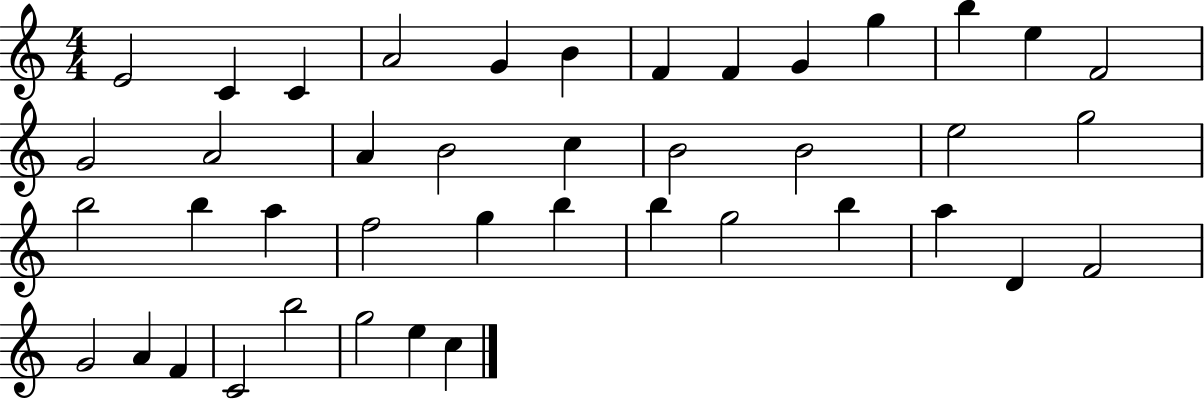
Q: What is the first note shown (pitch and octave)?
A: E4